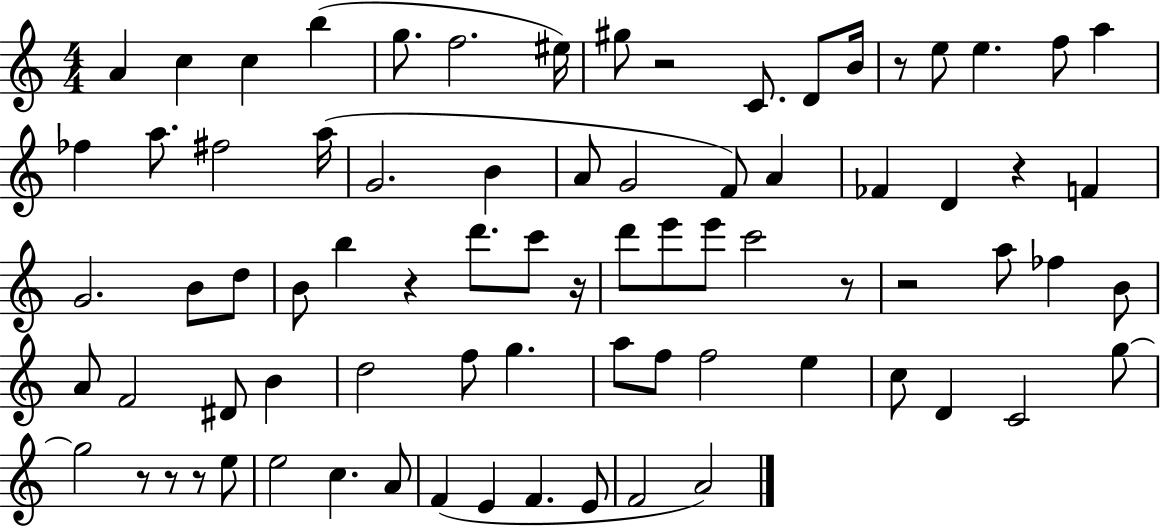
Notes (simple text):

A4/q C5/q C5/q B5/q G5/e. F5/h. E#5/s G#5/e R/h C4/e. D4/e B4/s R/e E5/e E5/q. F5/e A5/q Fb5/q A5/e. F#5/h A5/s G4/h. B4/q A4/e G4/h F4/e A4/q Fb4/q D4/q R/q F4/q G4/h. B4/e D5/e B4/e B5/q R/q D6/e. C6/e R/s D6/e E6/e E6/e C6/h R/e R/h A5/e Fb5/q B4/e A4/e F4/h D#4/e B4/q D5/h F5/e G5/q. A5/e F5/e F5/h E5/q C5/e D4/q C4/h G5/e G5/h R/e R/e R/e E5/e E5/h C5/q. A4/e F4/q E4/q F4/q. E4/e F4/h A4/h